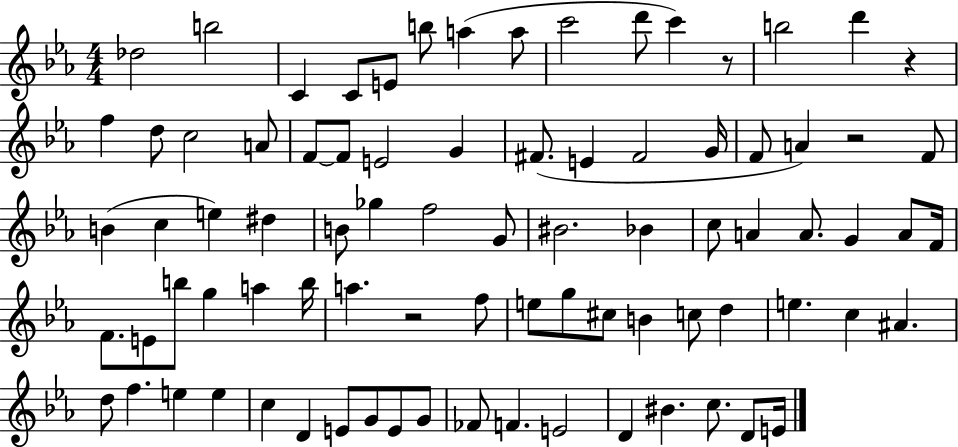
Db5/h B5/h C4/q C4/e E4/e B5/e A5/q A5/e C6/h D6/e C6/q R/e B5/h D6/q R/q F5/q D5/e C5/h A4/e F4/e F4/e E4/h G4/q F#4/e. E4/q F#4/h G4/s F4/e A4/q R/h F4/e B4/q C5/q E5/q D#5/q B4/e Gb5/q F5/h G4/e B#4/h. Bb4/q C5/e A4/q A4/e. G4/q A4/e F4/s F4/e. E4/e B5/e G5/q A5/q B5/s A5/q. R/h F5/e E5/e G5/e C#5/e B4/q C5/e D5/q E5/q. C5/q A#4/q. D5/e F5/q. E5/q E5/q C5/q D4/q E4/e G4/e E4/e G4/e Fb4/e F4/q. E4/h D4/q B#4/q. C5/e. D4/e E4/s